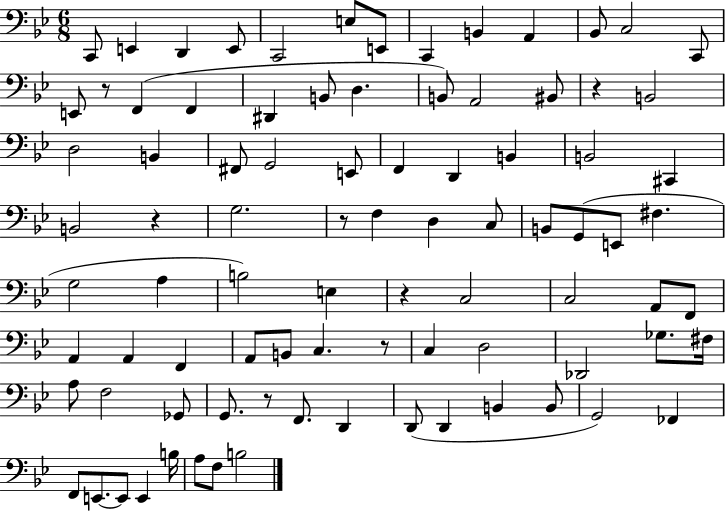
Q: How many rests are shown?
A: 7